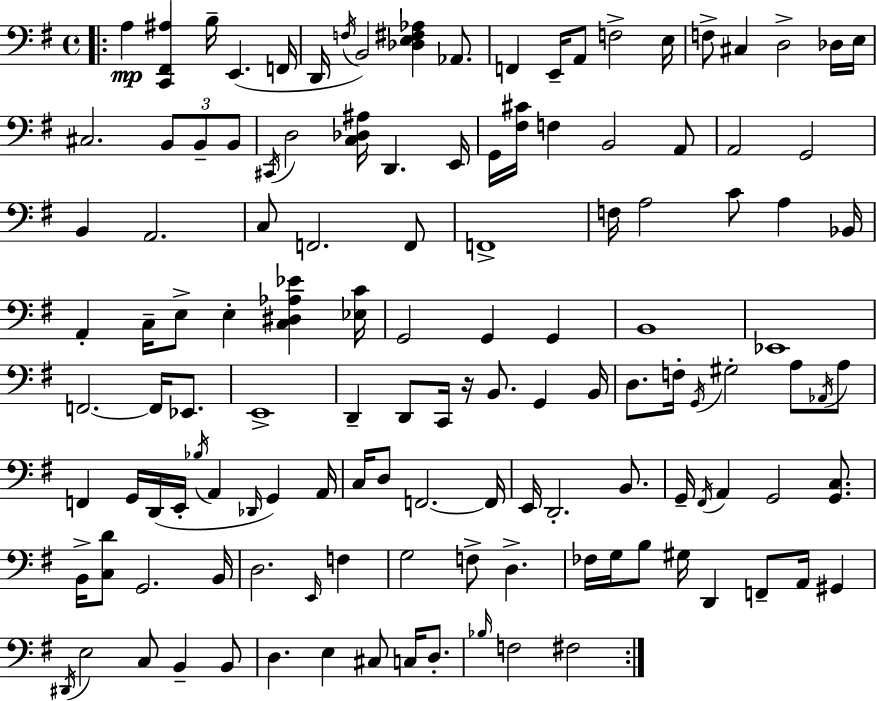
X:1
T:
M:C
L:1/8
K:Em clef=bass
|: !mp!A,2 [C,,F,,^A,]2 !tenuto!B,/2 (E,,3 =F,,/2 | D,,/2 {/=F,/2} B,,4) [_D,E,^F,_A,]2 _A,,3/2 | =F,,2 !tenuto!E,,/2 A,, !accent!=F,4 E,/2 | !accent!=F, ^C,2 !accent!D,4 _D,/2 E,/2 |
^C,6 (3B,, !tenuto!B,, B,, | {/^C,,/2} D,4 [=C,_D,^A,]/2 =D,,3 E,,/2 | G,,/2 [F,^C]/2 =F,2 B,,4 A,, | A,,4 G,,4 |
B,,2 A,,6 | C, =F,,6 =F,, | !accent!=F,,8 | =F,/2 A,4 C A,2 _B,,/2 |
.A,,2 !tenuto!C,/2 !accent!E, .E,2 [C,^D,_A,_E]2 [_E,C]/2 | G,,4 G,,2 G,,2 | B,,8 | _E,,8 |
=F,,6- =F,,/2 _E,,3/2 | !accent!E,,8 | !tenuto!D,,2 D,, C,,/2 z/2 B,,3/2 G,,2 B,,/2 | D,3/2 .=F,/2 {/G,,/2} .^G,4 A, {/_A,,/2} =A, |
=F,,2 G,,/2 (D,,/2 .E,,/2 {/_B,/2} A,,2 {_D,,/2} G,,2) A,,/2 | C,/2 D, =F,,6- =F,,/2 | E,,/2 .D,,6 B,,3/2 | !tenuto!G,,/2 {/F,,/2} A,,2 G,,4 [G,,C,]3/2 |
!accent!B,,/2 [C,D] G,,6 B,,/2 | D,6 {E,,/2} =F,2 | G,4 !accent!=F, !accent!D,3 | _F,/2 G,/2 B, ^G,/2 D,,2 !tenuto!=F,, A,,/2 ^G,,2 |
{/^D,,/2} E,4 C, !tenuto!B,,2 B,, | D,3 E,2 ^C, =C,/2 .D,3/2 | {_B,/2} =F,4 ^F,4 :|